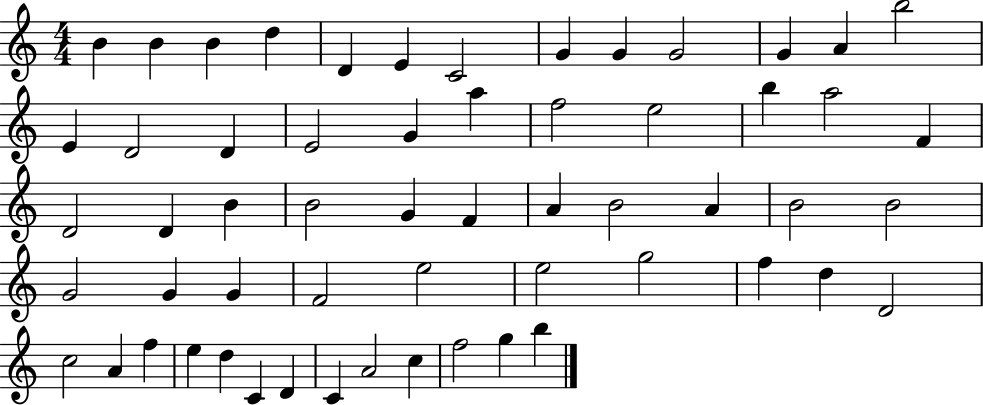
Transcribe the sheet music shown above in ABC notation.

X:1
T:
M:4/4
L:1/8
K:C
B2 B2 B2 d2 | D2 E2 C4 | G2 G2 G4 | G2 A2 b4 |
E2 D4 D2 | E4 G2 a2 | f4 e4 | b2 a4 F2 |
D4 D2 B2 | B4 G2 F2 | A2 B4 A2 | B4 B4 |
G4 G2 G2 | F4 e4 | e4 g4 | f2 d2 D4 |
c4 A2 f2 | e2 d2 C2 D2 | C2 A4 c2 | f4 g2 b2 |]